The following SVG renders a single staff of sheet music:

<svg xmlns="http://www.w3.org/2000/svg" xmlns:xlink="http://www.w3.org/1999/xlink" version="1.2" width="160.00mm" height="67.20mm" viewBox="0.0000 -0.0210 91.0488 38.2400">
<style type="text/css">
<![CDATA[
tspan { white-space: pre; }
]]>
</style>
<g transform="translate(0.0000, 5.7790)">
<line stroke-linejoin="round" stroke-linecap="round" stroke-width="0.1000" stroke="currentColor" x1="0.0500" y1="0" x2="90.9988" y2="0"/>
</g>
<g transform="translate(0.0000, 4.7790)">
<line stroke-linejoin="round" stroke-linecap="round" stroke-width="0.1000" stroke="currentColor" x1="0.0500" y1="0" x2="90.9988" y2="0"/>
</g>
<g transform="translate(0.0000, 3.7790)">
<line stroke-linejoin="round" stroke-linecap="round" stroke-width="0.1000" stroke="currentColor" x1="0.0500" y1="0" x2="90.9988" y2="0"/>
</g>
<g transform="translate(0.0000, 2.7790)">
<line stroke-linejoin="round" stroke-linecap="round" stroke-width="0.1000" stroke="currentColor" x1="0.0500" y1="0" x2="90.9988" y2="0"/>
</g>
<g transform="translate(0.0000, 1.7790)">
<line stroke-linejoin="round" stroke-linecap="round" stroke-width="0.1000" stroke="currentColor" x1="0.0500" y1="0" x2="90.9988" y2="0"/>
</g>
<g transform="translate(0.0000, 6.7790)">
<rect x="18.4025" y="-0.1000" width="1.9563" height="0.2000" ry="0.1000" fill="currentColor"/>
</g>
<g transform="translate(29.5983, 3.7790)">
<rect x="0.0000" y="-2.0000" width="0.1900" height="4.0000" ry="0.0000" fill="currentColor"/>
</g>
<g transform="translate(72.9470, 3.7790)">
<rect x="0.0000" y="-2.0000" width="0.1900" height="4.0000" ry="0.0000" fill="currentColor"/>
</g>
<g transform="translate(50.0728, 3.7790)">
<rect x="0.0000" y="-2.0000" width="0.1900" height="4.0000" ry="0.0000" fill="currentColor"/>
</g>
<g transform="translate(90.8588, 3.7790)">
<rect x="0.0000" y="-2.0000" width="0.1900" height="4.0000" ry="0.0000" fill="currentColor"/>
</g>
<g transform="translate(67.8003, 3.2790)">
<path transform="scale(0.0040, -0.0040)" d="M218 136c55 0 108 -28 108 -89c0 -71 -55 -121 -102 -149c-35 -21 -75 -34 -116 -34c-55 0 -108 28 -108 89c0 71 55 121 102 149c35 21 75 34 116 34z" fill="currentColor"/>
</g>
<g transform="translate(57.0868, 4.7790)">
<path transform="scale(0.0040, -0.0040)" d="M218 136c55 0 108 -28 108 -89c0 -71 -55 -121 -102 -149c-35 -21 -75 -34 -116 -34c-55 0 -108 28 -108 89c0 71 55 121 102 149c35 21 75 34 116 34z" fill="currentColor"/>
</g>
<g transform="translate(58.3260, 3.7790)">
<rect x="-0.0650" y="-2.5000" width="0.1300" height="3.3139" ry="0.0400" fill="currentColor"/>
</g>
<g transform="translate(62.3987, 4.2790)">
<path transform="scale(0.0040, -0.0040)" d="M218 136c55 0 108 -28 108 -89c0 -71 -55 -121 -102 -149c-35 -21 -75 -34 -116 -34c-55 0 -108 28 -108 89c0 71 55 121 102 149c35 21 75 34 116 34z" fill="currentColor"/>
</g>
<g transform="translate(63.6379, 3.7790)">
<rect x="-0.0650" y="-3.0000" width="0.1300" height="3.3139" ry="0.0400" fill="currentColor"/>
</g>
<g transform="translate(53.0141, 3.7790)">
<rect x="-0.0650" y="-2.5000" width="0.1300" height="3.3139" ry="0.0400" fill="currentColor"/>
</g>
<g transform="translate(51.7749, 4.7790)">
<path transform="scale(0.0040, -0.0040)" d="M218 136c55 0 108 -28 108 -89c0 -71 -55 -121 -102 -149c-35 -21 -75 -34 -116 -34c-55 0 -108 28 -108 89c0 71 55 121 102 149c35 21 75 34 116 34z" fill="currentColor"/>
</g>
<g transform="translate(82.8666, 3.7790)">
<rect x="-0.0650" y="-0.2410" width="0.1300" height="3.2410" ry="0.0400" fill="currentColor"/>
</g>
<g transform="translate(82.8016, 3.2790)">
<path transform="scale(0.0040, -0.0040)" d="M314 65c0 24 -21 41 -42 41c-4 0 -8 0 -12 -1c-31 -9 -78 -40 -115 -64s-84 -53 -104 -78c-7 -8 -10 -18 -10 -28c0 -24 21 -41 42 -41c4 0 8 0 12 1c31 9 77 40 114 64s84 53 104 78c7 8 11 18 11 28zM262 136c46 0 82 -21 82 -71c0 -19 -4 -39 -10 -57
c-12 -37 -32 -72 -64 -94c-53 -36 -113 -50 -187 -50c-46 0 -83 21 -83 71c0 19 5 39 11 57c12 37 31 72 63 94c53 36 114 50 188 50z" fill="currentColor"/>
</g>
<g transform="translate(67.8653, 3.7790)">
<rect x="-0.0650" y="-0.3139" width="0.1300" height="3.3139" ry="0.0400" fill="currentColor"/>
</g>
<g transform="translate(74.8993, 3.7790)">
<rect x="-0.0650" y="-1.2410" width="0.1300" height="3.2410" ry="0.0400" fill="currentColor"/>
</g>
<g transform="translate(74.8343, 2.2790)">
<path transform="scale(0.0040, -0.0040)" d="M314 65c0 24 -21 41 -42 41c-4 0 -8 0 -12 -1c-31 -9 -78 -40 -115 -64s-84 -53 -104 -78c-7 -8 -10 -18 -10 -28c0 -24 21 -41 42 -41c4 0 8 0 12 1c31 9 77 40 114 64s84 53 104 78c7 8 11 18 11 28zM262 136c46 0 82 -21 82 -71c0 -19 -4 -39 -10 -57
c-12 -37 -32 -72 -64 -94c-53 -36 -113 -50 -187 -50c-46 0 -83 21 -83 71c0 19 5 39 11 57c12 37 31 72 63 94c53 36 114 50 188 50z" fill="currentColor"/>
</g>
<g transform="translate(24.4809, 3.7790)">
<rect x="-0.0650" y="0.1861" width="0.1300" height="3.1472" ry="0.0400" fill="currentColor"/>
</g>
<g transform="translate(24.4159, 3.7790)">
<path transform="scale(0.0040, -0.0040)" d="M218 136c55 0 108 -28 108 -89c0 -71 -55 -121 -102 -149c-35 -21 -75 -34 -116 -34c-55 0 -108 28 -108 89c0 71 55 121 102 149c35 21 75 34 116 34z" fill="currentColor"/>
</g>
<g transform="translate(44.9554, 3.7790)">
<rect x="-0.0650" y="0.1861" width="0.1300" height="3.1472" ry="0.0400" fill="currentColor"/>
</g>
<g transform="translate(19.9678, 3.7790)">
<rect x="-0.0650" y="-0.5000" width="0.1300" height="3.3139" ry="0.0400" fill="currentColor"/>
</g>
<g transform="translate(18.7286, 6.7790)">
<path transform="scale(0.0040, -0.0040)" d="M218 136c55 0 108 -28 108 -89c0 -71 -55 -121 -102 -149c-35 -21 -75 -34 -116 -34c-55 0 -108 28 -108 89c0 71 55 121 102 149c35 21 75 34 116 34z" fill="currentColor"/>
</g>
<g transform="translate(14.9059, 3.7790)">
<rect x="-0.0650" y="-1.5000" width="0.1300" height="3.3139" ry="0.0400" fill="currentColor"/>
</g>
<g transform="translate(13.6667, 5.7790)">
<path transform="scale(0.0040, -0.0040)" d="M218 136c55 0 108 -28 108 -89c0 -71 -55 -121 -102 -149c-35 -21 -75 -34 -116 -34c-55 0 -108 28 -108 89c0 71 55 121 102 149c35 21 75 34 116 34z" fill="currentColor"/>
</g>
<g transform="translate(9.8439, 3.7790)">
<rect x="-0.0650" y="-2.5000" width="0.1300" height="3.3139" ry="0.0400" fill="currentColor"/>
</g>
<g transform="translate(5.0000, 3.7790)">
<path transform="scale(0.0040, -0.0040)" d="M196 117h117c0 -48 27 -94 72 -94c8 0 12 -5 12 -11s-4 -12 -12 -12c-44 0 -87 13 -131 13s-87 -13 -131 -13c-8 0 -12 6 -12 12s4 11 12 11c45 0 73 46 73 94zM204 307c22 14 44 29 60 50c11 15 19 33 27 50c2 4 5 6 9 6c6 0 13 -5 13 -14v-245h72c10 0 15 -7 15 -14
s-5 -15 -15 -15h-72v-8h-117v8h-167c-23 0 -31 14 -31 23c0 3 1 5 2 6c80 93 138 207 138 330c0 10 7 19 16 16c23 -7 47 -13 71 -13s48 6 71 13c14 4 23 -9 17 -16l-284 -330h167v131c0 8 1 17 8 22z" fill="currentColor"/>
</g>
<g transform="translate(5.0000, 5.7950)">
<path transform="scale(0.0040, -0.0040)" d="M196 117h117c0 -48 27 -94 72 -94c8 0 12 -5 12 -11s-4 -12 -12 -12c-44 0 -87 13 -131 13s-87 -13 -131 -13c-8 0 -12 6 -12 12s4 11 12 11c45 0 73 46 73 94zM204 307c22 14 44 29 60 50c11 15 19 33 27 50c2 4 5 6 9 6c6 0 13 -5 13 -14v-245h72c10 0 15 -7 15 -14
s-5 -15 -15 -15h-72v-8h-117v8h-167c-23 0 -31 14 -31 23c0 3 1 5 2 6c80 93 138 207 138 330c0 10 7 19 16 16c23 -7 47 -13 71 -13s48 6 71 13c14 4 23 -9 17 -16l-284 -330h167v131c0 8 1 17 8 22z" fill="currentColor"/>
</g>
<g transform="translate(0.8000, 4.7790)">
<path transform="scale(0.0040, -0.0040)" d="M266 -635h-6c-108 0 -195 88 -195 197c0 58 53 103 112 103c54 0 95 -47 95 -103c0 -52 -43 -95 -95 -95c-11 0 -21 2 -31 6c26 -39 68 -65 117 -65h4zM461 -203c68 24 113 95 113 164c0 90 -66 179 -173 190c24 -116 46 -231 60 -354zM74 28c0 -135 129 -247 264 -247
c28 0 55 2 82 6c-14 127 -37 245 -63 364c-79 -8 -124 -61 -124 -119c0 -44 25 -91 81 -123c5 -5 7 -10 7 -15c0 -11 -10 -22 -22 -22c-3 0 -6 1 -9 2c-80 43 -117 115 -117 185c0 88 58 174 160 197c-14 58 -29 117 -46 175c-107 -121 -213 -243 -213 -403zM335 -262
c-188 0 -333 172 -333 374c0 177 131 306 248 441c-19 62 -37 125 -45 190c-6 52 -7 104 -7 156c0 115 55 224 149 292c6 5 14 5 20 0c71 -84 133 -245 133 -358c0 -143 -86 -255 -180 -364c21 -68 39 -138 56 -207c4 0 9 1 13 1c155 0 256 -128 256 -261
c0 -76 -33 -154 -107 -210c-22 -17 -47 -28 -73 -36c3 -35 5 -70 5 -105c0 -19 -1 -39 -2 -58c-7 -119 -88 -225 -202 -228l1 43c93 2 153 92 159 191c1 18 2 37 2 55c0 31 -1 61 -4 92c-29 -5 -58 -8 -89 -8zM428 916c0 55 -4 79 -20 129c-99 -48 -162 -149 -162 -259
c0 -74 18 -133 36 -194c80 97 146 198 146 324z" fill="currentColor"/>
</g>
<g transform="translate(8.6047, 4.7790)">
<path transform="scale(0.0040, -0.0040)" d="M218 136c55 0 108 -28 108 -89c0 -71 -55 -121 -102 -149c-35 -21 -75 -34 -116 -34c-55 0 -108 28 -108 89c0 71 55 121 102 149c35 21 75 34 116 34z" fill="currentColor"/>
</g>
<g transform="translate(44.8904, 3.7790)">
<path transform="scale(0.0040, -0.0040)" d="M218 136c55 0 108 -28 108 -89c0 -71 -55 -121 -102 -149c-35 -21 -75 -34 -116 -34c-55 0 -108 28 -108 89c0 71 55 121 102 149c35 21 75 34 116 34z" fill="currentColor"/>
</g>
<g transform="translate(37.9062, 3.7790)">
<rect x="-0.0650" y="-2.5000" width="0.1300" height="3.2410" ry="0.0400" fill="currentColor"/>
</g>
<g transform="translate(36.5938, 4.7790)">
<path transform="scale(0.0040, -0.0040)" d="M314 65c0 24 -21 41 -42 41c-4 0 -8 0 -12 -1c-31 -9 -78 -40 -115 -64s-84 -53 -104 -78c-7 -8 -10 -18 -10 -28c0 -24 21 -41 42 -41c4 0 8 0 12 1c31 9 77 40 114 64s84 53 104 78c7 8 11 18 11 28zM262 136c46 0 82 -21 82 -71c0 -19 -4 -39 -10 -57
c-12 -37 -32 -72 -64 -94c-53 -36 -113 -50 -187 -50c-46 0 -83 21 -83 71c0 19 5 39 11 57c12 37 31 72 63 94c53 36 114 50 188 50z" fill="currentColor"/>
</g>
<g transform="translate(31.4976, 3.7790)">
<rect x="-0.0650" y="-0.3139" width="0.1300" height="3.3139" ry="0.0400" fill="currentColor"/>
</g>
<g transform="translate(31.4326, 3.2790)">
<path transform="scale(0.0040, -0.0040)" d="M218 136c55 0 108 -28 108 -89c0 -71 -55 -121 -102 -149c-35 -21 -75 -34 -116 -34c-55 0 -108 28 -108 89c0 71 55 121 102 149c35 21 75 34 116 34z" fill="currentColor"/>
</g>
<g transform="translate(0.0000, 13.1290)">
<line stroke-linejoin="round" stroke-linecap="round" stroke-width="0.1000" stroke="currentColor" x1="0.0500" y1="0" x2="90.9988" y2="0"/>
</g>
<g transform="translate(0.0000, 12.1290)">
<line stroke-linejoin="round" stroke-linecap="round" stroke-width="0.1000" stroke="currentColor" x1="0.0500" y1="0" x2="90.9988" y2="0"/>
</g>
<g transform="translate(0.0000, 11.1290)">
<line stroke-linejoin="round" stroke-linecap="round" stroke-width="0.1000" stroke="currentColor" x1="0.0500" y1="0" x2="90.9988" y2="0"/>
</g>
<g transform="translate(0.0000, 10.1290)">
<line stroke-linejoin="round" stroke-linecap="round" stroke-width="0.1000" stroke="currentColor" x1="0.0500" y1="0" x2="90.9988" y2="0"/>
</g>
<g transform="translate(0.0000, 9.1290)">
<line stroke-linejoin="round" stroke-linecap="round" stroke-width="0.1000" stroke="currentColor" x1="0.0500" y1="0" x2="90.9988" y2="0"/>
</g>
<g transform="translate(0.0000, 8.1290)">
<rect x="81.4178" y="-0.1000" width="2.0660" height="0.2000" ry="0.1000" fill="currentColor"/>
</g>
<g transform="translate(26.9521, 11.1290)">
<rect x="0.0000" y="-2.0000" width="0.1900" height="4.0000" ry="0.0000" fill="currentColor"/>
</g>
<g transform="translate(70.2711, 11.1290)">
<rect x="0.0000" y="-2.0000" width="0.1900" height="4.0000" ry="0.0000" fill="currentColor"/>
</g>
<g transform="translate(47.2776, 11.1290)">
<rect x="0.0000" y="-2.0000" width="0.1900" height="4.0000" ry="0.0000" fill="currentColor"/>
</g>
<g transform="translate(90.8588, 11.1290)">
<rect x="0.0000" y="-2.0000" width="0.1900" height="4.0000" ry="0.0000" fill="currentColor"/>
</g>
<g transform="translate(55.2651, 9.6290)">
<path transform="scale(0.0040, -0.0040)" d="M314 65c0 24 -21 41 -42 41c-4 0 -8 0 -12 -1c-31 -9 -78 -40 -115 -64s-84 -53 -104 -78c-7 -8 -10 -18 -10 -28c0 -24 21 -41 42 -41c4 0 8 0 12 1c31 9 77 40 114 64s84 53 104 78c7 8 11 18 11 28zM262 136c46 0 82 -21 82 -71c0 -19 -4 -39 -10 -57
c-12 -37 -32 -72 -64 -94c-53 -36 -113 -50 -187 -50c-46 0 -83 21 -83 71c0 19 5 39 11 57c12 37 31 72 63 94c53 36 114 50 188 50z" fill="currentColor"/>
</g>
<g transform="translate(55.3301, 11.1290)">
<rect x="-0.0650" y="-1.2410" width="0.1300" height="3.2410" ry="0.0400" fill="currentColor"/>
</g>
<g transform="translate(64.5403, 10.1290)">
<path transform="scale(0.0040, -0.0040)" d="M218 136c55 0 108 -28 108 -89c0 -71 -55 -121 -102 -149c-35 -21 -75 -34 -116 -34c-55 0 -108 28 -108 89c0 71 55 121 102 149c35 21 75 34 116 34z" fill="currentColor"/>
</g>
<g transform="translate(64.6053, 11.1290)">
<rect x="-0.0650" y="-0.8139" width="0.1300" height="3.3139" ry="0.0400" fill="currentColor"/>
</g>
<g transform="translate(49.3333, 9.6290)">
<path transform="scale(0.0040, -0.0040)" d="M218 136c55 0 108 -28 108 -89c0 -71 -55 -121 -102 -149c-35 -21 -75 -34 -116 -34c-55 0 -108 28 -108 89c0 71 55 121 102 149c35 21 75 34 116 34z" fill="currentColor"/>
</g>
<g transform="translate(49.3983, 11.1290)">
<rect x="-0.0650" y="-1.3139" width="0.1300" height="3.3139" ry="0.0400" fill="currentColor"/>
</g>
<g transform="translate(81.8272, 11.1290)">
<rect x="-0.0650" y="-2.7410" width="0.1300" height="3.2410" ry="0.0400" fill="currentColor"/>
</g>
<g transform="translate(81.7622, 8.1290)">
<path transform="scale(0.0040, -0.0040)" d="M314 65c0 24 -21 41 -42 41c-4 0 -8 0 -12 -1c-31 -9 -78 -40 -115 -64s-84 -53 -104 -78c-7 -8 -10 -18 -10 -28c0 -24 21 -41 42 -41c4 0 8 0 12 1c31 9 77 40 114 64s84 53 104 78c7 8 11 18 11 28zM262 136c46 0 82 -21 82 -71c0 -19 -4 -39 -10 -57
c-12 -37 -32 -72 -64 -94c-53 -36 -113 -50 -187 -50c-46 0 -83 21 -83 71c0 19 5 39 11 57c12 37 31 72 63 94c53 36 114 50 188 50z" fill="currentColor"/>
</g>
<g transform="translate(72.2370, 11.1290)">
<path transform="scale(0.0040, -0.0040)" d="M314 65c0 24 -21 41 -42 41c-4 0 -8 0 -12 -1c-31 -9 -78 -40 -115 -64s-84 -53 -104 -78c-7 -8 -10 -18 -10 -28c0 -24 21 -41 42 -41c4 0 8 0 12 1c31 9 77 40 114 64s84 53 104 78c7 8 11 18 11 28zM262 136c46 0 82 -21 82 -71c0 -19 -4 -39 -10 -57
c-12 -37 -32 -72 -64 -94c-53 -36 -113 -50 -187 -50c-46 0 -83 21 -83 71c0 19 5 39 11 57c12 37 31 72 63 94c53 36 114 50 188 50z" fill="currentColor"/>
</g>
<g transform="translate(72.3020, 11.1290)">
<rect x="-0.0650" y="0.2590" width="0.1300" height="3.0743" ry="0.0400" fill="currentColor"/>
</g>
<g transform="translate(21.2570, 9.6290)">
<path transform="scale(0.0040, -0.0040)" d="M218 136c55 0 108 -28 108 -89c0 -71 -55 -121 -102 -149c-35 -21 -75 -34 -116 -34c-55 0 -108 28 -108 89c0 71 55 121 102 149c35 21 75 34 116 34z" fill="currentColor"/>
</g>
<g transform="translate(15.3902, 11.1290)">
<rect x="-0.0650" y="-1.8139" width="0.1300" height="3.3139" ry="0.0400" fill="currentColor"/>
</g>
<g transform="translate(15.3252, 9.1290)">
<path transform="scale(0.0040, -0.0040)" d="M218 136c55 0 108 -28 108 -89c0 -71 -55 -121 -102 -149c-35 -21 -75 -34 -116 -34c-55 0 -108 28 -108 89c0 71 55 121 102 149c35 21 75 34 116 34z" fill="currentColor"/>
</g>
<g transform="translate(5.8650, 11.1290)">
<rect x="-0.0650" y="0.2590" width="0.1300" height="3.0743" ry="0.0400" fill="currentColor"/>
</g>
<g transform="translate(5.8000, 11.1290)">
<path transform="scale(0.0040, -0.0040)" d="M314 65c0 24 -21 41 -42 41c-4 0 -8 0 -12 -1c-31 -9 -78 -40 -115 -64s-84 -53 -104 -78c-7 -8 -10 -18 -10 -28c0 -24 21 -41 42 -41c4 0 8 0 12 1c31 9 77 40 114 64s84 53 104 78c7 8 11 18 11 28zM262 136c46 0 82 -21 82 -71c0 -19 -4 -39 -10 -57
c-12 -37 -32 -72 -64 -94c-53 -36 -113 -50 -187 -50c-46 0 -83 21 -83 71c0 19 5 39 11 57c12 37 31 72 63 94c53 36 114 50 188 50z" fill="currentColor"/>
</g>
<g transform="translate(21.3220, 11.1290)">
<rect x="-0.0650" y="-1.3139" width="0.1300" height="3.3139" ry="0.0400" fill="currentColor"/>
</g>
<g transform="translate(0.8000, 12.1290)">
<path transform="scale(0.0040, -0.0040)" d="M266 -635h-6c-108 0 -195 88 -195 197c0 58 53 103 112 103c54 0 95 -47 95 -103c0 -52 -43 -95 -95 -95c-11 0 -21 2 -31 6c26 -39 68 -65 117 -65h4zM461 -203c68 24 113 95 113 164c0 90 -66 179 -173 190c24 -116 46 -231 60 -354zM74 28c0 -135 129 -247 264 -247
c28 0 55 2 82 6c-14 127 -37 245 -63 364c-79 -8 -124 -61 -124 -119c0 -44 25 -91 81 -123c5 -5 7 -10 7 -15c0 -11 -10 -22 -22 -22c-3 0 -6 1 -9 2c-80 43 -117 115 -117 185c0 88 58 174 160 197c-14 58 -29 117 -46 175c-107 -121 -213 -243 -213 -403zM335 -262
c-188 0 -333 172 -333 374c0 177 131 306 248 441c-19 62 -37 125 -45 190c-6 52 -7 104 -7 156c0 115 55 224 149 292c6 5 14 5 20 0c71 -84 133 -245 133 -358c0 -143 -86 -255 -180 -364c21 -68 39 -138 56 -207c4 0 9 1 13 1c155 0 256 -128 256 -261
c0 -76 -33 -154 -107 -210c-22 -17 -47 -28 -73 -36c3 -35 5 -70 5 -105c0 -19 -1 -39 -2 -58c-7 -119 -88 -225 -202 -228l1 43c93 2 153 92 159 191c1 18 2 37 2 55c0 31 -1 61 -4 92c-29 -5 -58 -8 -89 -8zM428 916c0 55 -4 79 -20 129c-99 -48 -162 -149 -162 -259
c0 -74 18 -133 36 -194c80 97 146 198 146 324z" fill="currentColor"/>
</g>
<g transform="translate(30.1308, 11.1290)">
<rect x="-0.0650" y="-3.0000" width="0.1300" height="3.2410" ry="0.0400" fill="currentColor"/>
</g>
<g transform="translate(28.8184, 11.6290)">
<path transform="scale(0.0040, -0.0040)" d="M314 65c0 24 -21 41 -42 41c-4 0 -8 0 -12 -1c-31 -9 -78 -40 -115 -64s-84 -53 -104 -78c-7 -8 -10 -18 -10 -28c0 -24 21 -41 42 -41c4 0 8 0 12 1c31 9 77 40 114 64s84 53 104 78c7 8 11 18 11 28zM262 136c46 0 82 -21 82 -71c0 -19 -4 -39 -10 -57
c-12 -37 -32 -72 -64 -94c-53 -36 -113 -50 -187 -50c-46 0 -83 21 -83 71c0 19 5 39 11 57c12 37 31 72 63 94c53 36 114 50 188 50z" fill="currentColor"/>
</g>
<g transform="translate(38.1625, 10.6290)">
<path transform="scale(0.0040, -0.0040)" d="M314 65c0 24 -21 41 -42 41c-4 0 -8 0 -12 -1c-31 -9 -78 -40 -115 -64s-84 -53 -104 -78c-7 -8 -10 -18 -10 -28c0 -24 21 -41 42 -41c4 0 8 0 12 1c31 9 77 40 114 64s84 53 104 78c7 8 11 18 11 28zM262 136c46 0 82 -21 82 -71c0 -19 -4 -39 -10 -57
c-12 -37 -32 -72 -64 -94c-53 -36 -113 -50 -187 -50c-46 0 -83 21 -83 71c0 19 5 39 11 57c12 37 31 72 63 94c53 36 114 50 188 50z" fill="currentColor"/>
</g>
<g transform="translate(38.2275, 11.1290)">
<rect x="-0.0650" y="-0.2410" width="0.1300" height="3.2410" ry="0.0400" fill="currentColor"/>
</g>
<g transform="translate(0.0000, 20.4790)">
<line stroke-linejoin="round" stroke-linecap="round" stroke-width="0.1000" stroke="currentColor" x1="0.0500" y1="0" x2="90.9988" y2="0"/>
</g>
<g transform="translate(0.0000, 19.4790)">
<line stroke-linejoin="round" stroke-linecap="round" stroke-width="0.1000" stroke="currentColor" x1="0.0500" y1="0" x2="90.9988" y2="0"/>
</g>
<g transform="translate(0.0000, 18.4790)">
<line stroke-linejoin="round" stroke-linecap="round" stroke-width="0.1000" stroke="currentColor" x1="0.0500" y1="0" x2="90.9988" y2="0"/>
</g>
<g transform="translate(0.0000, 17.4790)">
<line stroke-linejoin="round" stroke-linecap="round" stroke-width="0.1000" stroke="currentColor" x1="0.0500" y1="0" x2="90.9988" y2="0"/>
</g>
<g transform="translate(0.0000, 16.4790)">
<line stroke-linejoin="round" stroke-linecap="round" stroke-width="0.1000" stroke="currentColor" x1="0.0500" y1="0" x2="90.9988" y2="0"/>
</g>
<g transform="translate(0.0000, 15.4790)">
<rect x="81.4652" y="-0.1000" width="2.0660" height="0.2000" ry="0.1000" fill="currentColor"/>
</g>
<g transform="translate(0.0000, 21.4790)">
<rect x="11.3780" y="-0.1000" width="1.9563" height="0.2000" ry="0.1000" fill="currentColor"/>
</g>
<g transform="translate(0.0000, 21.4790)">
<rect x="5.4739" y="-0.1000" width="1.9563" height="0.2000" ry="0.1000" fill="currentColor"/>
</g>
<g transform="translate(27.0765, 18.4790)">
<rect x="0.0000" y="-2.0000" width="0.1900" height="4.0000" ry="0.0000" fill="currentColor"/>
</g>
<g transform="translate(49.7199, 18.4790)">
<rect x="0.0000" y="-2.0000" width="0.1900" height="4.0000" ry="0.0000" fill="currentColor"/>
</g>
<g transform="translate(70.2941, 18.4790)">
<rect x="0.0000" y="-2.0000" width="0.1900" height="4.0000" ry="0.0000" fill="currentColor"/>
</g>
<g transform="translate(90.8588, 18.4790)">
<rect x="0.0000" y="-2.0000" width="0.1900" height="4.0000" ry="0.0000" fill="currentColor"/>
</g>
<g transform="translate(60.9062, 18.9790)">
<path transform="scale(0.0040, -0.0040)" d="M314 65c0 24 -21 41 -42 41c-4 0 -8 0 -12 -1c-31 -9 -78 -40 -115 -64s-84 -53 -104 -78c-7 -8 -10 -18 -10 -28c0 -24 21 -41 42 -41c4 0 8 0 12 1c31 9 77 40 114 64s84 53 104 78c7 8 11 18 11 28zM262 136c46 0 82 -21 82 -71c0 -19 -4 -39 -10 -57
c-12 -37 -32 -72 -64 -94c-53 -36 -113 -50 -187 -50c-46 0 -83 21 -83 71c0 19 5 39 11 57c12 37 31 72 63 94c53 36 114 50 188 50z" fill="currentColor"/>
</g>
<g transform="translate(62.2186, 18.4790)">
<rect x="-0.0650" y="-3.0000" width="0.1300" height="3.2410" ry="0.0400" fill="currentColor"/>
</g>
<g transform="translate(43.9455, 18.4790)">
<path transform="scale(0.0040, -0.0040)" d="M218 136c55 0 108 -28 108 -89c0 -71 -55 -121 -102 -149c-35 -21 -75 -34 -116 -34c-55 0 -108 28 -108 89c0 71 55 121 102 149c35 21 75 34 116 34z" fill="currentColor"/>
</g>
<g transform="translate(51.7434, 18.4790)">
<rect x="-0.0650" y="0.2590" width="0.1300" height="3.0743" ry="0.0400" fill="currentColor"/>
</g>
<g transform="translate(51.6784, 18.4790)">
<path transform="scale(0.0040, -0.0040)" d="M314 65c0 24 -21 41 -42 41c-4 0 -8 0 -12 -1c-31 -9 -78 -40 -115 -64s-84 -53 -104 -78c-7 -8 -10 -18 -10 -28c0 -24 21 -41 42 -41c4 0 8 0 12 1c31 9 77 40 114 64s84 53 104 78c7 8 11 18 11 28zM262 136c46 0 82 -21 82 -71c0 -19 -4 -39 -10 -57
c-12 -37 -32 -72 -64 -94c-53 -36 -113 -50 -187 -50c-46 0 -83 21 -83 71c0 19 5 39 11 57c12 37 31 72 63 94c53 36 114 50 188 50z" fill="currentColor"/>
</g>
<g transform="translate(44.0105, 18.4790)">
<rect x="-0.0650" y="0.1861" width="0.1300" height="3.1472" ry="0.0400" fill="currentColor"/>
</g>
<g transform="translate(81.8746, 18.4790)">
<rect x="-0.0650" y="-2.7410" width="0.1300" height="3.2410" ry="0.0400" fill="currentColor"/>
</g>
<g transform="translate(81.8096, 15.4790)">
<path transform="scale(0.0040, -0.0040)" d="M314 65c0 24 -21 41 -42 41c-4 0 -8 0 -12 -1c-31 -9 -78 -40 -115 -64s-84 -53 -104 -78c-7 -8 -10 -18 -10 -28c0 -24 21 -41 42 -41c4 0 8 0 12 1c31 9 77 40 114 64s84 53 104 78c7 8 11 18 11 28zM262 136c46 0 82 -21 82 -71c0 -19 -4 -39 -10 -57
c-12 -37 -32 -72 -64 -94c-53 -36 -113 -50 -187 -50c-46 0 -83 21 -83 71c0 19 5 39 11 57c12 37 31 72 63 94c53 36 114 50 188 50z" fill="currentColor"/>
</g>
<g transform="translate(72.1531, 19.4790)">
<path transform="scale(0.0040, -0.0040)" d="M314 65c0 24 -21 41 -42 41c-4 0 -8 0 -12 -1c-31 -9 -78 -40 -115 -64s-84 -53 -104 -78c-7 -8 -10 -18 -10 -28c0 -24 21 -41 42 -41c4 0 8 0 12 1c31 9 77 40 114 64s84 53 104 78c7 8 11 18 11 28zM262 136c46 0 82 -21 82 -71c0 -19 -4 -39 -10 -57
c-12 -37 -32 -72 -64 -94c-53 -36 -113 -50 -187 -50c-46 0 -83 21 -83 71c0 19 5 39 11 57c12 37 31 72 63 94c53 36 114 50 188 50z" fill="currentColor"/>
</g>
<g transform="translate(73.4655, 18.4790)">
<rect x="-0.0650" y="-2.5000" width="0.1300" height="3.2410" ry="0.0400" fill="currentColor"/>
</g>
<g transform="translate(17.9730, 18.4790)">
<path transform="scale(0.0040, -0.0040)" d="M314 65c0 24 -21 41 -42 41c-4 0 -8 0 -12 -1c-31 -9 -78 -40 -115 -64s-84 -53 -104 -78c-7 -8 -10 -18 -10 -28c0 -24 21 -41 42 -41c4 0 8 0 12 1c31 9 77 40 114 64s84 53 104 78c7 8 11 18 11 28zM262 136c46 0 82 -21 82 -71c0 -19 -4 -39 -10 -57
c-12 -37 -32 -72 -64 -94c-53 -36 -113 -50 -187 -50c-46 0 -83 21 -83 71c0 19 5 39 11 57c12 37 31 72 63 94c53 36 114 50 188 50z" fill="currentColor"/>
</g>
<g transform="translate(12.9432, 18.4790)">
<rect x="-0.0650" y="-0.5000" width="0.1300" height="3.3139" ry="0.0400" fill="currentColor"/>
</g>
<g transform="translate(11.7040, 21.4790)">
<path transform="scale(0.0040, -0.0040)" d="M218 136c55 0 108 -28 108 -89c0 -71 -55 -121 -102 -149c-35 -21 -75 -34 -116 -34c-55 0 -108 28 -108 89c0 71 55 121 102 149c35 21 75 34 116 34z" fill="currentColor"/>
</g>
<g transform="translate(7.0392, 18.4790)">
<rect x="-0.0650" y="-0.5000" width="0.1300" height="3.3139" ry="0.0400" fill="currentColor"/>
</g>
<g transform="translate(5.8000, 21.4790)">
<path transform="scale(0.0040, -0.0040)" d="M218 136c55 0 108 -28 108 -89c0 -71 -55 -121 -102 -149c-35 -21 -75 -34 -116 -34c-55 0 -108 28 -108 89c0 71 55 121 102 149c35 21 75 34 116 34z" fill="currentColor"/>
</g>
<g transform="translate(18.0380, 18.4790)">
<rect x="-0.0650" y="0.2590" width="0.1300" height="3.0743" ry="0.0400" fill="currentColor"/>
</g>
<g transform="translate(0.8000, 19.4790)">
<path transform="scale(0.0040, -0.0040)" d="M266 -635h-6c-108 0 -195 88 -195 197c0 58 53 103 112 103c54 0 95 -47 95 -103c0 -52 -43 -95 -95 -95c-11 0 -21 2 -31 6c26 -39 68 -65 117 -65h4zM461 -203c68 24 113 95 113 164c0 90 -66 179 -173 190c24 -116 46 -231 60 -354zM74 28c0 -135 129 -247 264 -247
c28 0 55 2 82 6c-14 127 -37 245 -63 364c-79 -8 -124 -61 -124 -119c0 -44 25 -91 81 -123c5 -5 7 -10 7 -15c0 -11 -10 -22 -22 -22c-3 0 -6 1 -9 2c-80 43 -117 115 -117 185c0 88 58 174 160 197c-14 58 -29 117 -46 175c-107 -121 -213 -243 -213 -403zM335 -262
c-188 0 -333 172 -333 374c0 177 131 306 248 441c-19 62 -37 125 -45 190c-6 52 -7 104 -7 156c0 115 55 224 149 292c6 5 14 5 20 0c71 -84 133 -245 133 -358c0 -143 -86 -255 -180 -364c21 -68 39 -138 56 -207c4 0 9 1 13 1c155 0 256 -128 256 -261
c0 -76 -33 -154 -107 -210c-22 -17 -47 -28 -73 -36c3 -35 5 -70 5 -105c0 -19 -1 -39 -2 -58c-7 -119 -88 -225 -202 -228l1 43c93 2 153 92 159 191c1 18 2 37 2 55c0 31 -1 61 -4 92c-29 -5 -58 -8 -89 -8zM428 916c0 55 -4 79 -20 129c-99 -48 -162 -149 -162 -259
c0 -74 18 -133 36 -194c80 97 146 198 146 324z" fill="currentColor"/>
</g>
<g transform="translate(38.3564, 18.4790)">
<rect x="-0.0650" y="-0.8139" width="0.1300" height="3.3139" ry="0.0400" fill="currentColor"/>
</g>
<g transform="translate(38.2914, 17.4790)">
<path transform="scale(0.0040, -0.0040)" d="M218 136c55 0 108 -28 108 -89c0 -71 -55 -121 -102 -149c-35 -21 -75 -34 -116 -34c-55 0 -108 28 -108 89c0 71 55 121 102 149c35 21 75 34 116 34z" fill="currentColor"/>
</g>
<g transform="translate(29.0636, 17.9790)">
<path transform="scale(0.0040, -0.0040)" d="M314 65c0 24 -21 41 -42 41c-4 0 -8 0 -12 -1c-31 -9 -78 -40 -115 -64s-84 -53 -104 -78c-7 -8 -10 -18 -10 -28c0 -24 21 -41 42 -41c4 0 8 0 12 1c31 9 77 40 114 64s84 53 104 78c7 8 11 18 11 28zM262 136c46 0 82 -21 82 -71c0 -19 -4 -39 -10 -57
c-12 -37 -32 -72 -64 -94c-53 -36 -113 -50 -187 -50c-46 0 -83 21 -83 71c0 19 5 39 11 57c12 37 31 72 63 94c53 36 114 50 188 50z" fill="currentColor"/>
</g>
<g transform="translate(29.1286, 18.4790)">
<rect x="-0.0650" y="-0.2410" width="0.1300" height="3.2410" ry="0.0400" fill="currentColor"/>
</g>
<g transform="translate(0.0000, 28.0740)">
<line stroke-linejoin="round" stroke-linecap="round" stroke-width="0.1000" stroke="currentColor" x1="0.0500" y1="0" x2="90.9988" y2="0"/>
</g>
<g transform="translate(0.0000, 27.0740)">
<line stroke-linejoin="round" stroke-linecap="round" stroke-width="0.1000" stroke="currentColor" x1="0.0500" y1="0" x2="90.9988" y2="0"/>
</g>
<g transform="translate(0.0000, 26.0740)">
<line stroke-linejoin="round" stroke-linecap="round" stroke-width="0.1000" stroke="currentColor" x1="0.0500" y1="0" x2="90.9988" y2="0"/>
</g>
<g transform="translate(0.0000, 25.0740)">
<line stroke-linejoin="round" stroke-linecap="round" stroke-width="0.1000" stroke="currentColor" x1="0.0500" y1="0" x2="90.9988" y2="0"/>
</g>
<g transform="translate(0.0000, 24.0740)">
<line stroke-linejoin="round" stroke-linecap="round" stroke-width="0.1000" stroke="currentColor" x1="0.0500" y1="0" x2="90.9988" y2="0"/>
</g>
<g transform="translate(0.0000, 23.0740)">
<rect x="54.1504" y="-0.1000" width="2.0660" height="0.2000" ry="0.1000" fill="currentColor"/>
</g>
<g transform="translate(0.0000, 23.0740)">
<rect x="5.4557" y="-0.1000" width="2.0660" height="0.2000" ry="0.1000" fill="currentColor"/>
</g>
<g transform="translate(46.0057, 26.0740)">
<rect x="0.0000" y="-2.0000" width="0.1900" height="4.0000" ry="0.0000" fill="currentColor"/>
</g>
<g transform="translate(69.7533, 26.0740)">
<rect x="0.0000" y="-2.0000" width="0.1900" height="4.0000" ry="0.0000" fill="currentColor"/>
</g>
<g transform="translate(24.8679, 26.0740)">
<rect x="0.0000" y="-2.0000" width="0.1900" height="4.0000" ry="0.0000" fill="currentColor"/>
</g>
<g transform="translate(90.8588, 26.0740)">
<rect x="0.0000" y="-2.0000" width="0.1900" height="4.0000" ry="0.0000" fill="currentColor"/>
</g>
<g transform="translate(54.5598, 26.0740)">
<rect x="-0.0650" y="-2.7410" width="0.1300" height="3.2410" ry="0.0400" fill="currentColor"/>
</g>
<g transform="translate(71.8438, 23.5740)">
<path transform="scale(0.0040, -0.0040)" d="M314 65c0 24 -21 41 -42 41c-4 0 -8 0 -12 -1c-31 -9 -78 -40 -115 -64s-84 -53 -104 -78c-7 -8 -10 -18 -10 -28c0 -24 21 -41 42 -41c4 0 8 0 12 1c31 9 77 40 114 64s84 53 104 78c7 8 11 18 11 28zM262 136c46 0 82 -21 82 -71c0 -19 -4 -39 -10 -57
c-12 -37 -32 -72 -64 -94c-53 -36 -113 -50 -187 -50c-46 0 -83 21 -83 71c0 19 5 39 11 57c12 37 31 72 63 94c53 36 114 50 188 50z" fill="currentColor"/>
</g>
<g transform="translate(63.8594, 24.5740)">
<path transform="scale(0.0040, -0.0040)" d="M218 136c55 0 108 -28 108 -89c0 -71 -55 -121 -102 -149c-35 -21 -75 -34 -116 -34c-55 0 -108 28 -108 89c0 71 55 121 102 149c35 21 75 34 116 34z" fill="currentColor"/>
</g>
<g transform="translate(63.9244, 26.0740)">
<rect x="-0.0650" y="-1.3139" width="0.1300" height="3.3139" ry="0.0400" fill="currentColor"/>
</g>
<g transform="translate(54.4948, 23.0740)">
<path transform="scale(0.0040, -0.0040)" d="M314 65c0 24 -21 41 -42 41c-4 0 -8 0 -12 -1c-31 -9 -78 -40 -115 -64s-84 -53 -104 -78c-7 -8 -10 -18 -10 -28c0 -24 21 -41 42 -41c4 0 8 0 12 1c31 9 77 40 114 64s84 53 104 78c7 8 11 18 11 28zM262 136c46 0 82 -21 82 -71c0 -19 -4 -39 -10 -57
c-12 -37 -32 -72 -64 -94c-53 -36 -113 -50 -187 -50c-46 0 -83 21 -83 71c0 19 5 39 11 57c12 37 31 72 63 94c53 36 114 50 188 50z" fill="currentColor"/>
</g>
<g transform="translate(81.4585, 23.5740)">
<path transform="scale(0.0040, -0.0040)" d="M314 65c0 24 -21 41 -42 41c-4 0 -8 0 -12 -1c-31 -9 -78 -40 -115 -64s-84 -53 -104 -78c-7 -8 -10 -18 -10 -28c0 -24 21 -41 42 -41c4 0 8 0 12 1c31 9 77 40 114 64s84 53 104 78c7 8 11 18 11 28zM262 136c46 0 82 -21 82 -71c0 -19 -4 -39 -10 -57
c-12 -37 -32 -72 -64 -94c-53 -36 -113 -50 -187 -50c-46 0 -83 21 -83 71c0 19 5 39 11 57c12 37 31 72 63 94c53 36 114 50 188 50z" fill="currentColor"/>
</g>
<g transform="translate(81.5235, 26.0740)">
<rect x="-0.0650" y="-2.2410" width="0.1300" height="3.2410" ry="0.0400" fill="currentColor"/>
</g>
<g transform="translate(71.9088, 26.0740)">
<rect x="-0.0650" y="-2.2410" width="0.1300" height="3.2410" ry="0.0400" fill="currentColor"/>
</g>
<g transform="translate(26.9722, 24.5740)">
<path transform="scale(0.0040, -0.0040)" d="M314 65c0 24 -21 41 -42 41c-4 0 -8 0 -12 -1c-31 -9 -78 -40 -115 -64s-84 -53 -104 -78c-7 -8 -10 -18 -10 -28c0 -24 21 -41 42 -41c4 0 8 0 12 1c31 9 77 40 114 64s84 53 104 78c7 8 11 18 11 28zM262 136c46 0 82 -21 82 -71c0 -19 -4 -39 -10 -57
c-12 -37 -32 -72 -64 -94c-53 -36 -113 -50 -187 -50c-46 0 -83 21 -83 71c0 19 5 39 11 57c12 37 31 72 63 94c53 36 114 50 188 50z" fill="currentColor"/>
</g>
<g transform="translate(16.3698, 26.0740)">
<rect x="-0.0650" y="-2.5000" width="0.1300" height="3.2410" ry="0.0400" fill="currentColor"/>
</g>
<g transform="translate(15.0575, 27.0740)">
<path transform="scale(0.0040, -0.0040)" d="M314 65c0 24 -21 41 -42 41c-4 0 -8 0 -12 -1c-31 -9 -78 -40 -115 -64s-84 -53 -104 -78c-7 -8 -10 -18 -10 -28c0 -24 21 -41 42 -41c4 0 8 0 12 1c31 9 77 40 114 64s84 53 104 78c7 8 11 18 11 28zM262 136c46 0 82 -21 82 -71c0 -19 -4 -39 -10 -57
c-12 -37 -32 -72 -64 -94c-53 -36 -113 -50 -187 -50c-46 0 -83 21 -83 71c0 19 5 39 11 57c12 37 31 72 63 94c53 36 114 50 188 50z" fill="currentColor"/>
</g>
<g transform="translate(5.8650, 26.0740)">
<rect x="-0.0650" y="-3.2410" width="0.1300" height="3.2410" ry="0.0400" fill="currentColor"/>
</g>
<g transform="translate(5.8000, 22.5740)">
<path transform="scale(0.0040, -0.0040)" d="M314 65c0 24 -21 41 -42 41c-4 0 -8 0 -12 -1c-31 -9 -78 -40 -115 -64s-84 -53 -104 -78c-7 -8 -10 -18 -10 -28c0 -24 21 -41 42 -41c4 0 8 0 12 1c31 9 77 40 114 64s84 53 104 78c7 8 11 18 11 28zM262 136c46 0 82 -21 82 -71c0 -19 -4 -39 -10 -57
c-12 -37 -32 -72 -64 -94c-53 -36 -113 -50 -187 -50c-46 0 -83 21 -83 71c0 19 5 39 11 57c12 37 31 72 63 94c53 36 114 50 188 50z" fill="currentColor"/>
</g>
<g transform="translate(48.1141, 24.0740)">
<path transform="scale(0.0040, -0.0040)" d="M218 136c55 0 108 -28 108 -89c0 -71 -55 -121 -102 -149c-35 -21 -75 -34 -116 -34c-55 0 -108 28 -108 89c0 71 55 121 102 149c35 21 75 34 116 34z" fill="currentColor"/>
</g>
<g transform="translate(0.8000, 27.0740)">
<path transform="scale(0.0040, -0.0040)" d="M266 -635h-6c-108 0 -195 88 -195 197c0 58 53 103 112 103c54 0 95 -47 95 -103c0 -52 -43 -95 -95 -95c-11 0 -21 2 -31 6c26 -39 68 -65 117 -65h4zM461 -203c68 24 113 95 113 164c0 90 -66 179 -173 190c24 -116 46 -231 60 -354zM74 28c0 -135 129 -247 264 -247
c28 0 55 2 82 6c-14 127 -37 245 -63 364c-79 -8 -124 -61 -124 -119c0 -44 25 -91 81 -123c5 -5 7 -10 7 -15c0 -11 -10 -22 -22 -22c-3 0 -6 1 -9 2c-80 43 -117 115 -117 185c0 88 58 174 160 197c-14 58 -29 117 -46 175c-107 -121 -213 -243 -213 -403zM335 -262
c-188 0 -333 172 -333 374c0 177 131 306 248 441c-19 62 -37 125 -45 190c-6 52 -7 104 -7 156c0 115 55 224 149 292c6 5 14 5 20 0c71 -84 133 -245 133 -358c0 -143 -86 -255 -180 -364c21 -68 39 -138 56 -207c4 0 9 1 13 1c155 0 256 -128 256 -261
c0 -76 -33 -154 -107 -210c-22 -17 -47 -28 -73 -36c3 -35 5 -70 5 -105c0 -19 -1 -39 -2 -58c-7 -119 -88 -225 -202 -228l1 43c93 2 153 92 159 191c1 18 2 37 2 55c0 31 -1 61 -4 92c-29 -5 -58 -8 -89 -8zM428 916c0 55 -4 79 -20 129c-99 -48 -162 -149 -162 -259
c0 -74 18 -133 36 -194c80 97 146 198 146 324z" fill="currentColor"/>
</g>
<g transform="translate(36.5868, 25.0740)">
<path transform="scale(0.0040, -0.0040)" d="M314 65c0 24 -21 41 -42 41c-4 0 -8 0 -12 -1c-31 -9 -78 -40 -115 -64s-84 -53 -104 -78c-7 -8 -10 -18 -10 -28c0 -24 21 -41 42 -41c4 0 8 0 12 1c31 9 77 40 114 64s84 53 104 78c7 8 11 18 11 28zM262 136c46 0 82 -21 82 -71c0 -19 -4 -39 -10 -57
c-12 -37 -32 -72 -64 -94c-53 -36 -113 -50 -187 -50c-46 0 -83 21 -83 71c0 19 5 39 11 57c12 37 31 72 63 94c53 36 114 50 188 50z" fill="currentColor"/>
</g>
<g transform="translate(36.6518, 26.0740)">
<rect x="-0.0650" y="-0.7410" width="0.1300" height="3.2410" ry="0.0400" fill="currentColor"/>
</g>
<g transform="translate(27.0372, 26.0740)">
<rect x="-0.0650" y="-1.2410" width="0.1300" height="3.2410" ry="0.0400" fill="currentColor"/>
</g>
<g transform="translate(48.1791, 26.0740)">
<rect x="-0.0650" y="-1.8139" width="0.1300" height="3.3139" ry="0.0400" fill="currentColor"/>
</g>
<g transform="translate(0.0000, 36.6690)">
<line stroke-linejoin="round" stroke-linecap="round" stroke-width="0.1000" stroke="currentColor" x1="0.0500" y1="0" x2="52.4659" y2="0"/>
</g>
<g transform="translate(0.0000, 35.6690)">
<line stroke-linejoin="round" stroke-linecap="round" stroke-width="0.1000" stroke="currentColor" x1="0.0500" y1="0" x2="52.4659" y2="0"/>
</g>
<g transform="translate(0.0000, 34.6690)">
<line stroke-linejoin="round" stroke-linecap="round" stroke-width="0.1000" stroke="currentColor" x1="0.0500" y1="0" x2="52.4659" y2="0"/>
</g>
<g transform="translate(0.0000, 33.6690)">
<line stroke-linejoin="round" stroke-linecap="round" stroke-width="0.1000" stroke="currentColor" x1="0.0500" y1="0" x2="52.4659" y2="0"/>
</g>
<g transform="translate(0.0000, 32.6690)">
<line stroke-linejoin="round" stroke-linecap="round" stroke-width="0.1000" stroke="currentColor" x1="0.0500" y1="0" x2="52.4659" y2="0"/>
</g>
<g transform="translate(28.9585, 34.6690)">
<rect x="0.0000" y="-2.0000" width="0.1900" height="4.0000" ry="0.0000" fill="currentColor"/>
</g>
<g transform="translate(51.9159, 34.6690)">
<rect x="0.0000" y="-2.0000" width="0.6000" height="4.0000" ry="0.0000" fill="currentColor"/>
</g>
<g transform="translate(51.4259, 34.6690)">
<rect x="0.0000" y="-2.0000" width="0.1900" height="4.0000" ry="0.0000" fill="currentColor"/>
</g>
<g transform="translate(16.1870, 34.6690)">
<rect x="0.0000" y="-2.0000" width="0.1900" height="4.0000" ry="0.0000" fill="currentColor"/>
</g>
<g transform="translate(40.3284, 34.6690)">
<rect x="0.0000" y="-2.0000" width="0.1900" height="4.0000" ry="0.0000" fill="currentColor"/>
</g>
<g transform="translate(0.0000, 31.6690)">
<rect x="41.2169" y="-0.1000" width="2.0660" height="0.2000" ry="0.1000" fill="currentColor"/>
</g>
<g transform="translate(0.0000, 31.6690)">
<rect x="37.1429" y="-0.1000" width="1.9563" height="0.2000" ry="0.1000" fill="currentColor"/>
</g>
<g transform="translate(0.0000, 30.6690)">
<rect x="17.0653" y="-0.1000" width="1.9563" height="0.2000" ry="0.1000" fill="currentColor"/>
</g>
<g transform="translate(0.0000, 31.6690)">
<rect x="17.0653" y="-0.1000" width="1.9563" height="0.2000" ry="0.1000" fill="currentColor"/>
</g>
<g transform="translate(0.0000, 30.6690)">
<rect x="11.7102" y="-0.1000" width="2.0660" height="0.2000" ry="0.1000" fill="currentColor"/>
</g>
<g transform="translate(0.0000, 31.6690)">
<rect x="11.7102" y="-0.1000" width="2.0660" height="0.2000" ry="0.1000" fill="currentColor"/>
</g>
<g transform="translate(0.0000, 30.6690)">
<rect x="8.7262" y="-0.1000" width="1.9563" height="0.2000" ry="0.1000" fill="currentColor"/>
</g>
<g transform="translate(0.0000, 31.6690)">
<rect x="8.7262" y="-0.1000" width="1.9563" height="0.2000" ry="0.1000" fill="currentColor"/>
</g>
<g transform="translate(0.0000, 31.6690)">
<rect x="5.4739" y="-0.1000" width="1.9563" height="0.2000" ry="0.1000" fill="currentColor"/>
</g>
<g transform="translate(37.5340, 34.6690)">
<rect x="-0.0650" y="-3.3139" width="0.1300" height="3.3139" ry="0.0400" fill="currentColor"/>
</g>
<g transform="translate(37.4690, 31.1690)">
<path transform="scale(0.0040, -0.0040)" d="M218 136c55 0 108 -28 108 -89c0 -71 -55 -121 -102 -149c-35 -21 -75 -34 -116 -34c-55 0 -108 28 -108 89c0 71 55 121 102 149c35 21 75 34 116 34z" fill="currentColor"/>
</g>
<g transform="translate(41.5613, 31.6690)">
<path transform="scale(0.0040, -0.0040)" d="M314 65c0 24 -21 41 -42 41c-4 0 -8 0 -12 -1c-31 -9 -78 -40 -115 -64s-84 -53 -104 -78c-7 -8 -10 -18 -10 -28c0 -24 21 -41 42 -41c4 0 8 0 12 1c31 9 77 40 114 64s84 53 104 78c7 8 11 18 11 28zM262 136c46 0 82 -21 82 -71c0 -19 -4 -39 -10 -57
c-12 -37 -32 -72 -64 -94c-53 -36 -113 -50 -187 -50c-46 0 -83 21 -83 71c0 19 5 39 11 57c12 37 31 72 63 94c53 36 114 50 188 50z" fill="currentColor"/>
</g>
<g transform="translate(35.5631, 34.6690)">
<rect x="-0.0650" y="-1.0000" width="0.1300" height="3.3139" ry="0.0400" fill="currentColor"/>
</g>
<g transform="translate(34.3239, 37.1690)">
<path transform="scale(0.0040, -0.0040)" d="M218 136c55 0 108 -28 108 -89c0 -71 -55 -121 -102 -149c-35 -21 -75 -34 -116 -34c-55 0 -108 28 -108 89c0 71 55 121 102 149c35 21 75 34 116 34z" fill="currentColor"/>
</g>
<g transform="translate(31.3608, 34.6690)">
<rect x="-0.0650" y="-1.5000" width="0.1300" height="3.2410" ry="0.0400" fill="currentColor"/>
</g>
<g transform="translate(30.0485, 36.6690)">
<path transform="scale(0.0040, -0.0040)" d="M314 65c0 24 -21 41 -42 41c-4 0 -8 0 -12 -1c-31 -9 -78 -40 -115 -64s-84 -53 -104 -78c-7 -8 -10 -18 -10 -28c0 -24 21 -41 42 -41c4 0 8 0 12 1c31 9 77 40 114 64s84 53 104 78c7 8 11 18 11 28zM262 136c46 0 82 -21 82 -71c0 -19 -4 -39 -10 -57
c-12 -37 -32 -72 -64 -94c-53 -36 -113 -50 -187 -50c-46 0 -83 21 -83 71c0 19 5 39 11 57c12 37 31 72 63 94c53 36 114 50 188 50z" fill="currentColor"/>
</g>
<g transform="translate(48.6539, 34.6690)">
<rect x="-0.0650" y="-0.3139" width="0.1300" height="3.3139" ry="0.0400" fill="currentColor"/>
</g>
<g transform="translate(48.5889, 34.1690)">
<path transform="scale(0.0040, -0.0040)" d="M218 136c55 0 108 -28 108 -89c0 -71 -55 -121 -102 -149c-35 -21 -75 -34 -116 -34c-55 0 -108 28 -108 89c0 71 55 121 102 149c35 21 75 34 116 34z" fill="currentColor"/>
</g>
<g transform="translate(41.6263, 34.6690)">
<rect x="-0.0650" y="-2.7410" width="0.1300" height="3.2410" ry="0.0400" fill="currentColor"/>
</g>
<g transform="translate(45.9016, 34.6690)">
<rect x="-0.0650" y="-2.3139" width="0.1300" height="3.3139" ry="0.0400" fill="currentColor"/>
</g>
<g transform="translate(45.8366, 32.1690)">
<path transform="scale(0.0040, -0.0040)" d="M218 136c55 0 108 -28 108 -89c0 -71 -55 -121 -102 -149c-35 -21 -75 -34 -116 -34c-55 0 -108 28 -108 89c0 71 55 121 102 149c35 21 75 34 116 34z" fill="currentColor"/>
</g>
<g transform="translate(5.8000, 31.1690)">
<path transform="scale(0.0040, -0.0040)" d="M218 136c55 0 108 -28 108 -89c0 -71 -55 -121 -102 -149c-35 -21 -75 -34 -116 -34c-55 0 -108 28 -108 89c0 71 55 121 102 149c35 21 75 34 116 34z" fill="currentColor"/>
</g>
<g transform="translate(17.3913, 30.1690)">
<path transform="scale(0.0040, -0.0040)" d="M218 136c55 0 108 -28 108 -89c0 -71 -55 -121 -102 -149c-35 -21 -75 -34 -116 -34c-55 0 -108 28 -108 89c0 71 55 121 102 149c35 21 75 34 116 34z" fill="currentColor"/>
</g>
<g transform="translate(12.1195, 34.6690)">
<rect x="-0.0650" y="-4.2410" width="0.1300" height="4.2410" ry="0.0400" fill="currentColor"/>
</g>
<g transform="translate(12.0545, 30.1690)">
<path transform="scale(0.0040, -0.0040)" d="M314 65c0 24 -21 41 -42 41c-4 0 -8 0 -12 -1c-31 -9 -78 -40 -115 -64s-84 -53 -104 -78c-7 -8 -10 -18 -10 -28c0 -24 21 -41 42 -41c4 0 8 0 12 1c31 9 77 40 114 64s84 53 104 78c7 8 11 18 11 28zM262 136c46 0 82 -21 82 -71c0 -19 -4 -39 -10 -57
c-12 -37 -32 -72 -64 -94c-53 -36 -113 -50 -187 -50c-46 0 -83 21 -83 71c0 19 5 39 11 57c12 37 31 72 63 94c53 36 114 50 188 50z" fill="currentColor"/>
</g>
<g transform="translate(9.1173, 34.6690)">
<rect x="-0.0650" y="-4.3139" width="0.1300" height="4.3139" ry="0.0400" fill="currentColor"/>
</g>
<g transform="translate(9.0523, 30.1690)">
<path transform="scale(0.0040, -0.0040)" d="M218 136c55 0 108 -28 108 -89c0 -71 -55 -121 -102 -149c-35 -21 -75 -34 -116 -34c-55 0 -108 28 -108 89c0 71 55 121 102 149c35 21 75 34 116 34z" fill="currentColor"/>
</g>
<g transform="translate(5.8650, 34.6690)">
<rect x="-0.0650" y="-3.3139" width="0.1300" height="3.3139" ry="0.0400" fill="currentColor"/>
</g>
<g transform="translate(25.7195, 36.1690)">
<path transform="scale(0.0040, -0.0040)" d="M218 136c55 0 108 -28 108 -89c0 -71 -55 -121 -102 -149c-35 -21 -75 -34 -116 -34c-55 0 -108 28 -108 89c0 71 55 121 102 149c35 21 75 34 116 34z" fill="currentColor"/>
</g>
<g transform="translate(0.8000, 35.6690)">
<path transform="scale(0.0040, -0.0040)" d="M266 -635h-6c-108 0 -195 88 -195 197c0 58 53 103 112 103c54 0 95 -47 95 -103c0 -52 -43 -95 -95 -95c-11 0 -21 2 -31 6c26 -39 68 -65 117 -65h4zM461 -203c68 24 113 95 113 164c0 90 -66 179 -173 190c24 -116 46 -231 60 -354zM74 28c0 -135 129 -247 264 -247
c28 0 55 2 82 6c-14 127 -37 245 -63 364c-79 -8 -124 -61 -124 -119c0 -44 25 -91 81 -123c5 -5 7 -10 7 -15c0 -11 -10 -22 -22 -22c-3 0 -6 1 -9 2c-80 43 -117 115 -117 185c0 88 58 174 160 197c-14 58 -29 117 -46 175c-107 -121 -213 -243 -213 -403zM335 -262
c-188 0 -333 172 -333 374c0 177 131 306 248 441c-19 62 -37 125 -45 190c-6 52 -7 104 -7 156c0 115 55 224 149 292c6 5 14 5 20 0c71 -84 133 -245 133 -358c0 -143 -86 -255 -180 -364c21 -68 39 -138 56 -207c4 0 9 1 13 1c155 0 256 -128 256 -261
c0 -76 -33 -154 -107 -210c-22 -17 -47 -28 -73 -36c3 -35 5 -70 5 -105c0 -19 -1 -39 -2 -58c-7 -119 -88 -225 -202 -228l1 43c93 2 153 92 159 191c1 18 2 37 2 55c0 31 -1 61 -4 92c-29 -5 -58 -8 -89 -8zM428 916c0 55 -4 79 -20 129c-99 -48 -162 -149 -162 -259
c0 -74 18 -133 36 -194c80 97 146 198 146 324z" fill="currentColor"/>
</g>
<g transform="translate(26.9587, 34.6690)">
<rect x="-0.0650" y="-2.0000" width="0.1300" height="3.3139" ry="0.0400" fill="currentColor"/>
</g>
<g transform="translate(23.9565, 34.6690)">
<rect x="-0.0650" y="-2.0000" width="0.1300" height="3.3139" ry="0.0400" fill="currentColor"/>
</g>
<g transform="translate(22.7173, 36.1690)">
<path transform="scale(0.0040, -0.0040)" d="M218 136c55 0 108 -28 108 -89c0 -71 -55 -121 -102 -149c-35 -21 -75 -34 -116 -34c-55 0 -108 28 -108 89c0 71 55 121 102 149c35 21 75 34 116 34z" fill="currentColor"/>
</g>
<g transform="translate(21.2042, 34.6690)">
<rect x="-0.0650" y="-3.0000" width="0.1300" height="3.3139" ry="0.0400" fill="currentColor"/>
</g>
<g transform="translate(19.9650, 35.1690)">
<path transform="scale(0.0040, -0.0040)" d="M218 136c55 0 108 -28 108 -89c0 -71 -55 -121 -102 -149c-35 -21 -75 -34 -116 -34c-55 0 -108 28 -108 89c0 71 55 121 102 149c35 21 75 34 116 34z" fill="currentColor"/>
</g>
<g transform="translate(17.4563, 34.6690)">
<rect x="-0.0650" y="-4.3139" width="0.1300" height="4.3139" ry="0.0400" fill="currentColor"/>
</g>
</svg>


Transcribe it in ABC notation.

X:1
T:
M:4/4
L:1/8
K:C
G2 E2 C2 B2 | c2 G4 B2 | G2 G2 A2 c2 | e4 c4 |
B4 f2 e2 | A4 c4 | e2 e4 d2 | B4 a4 |
C2 C2 B4 | c4 d2 B2 | B4 A4 | G4 a4 |
b4 G4 | e4 d4 | f2 a4 e2 | g4 g4 |
b2 d'2 d'4 | d'2 A2 F2 F2 | E4 D2 b2 | a4 g2 c2 |]